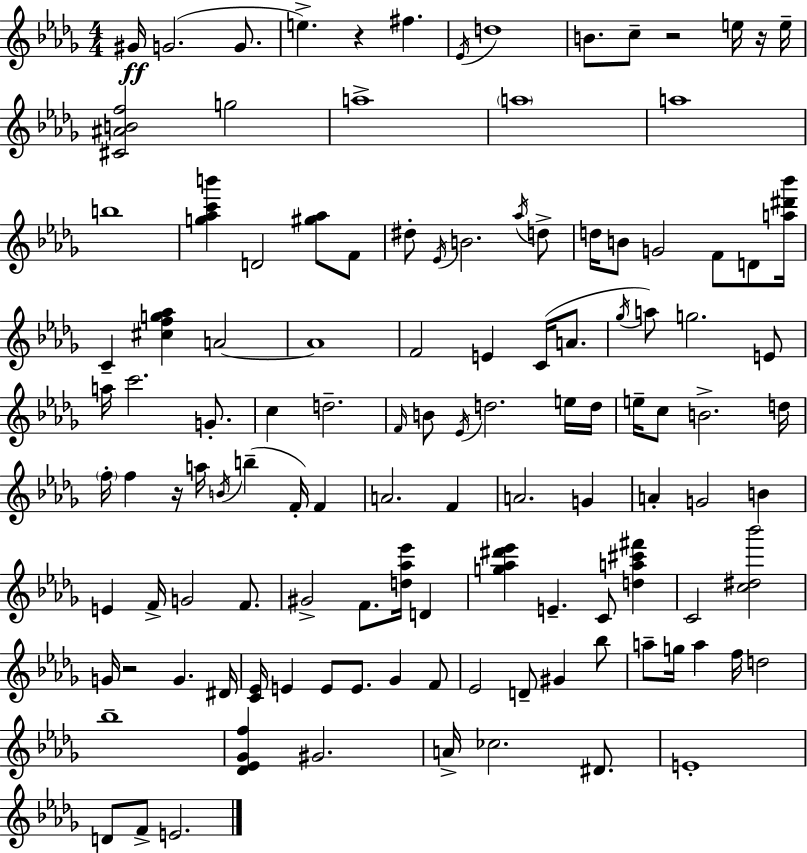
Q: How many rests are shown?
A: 5